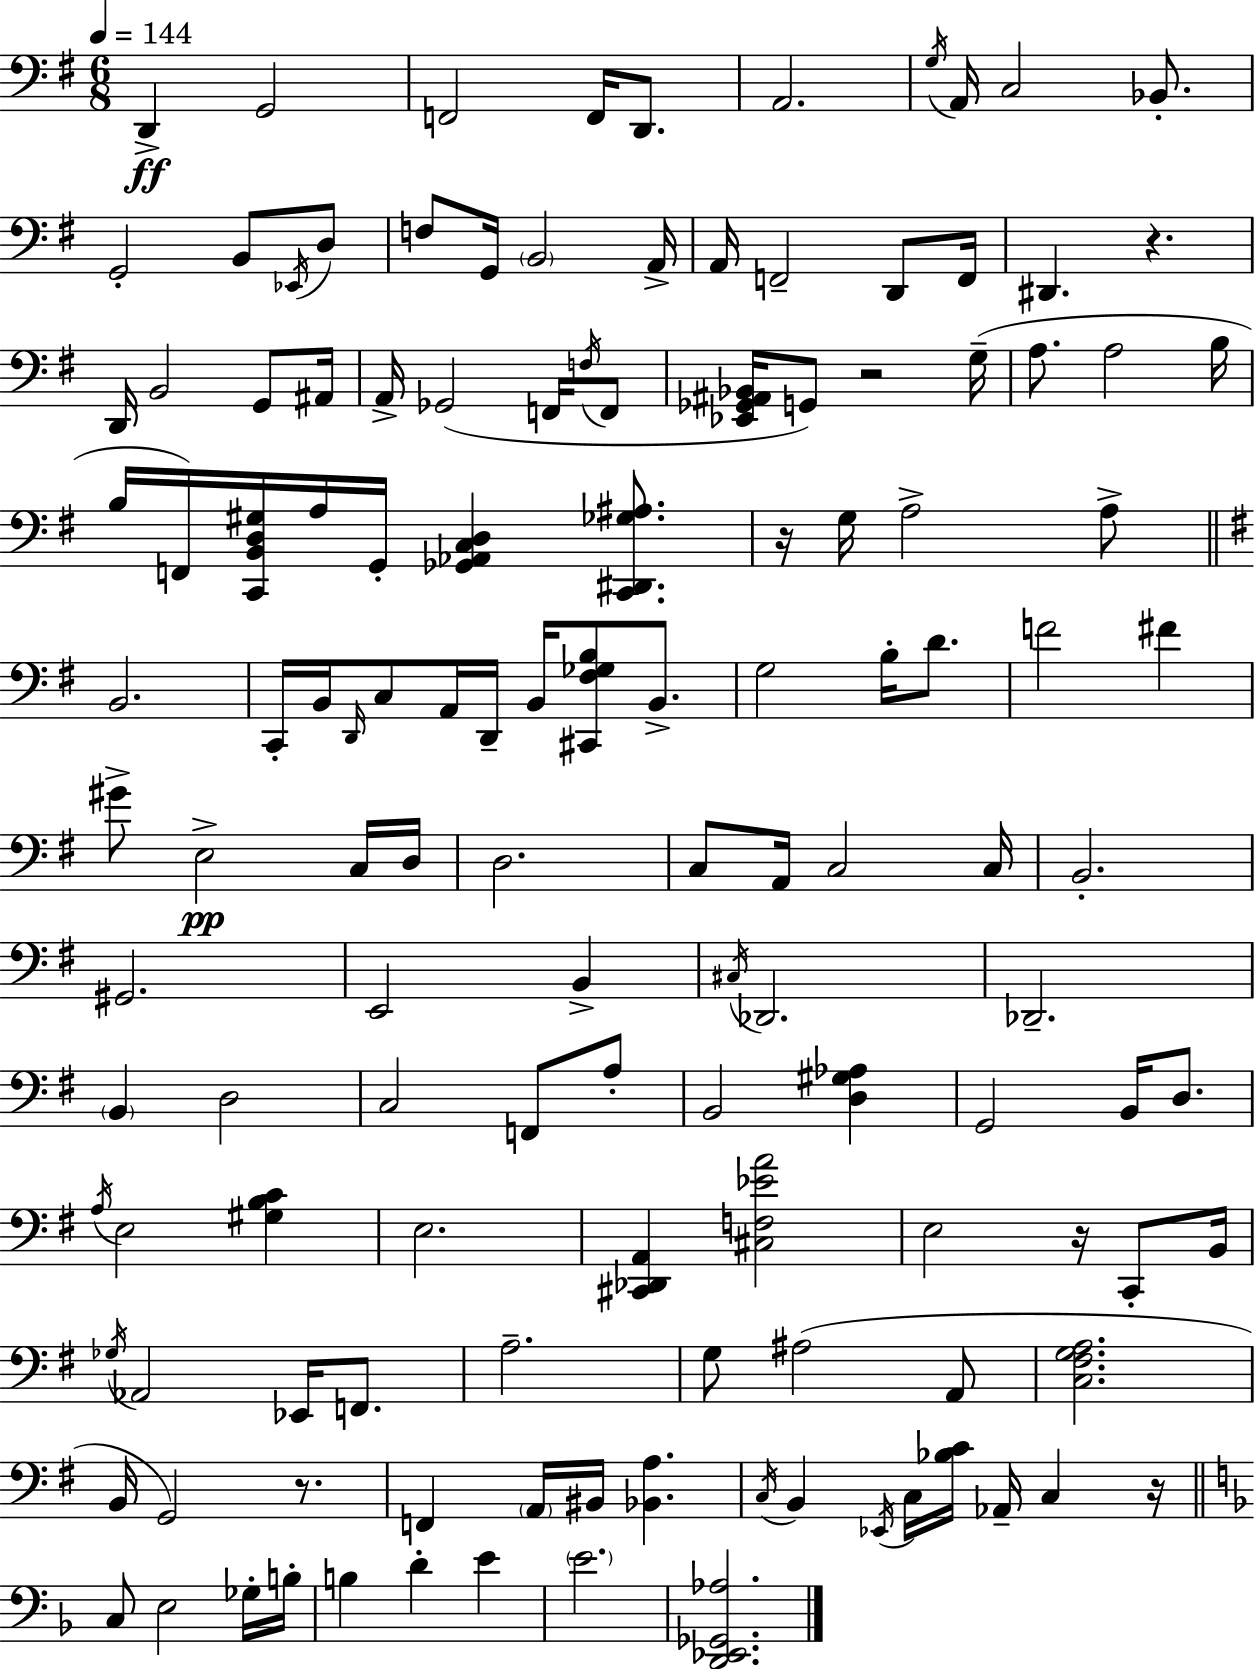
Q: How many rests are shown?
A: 6